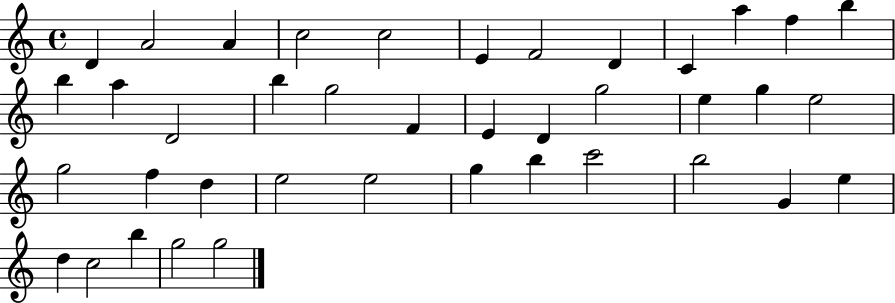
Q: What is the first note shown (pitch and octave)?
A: D4